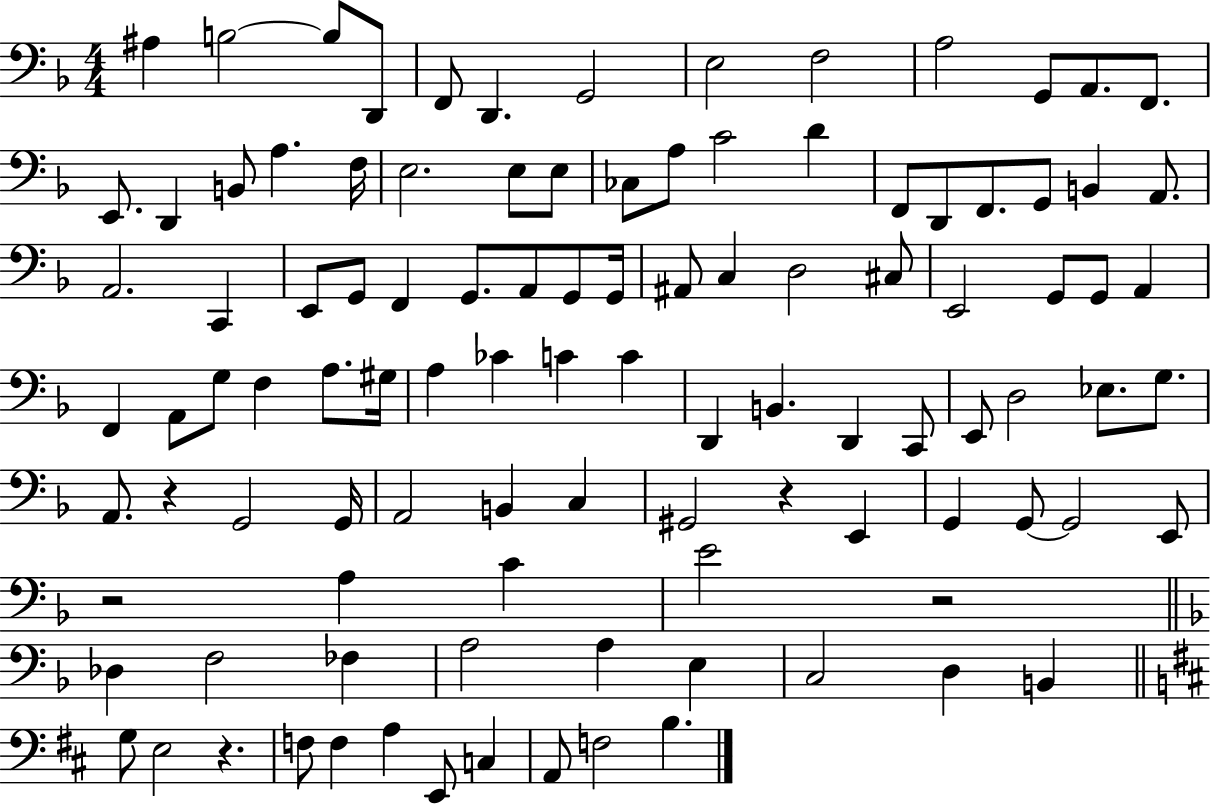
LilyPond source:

{
  \clef bass
  \numericTimeSignature
  \time 4/4
  \key f \major
  ais4 b2~ b8 d,8 | f,8 d,4. g,2 | e2 f2 | a2 g,8 a,8. f,8. | \break e,8. d,4 b,8 a4. f16 | e2. e8 e8 | ces8 a8 c'2 d'4 | f,8 d,8 f,8. g,8 b,4 a,8. | \break a,2. c,4 | e,8 g,8 f,4 g,8. a,8 g,8 g,16 | ais,8 c4 d2 cis8 | e,2 g,8 g,8 a,4 | \break f,4 a,8 g8 f4 a8. gis16 | a4 ces'4 c'4 c'4 | d,4 b,4. d,4 c,8 | e,8 d2 ees8. g8. | \break a,8. r4 g,2 g,16 | a,2 b,4 c4 | gis,2 r4 e,4 | g,4 g,8~ g,2 e,8 | \break r2 a4 c'4 | e'2 r2 | \bar "||" \break \key d \minor des4 f2 fes4 | a2 a4 e4 | c2 d4 b,4 | \bar "||" \break \key d \major g8 e2 r4. | f8 f4 a4 e,8 c4 | a,8 f2 b4. | \bar "|."
}